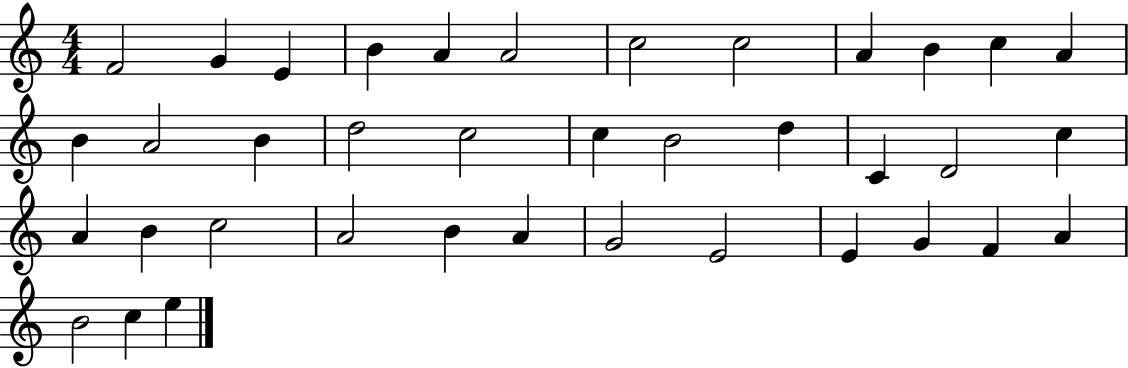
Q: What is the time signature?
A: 4/4